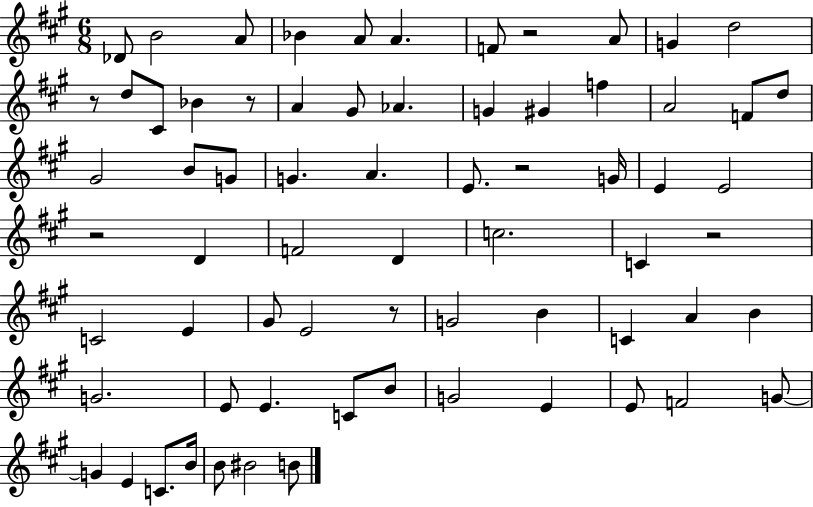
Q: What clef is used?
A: treble